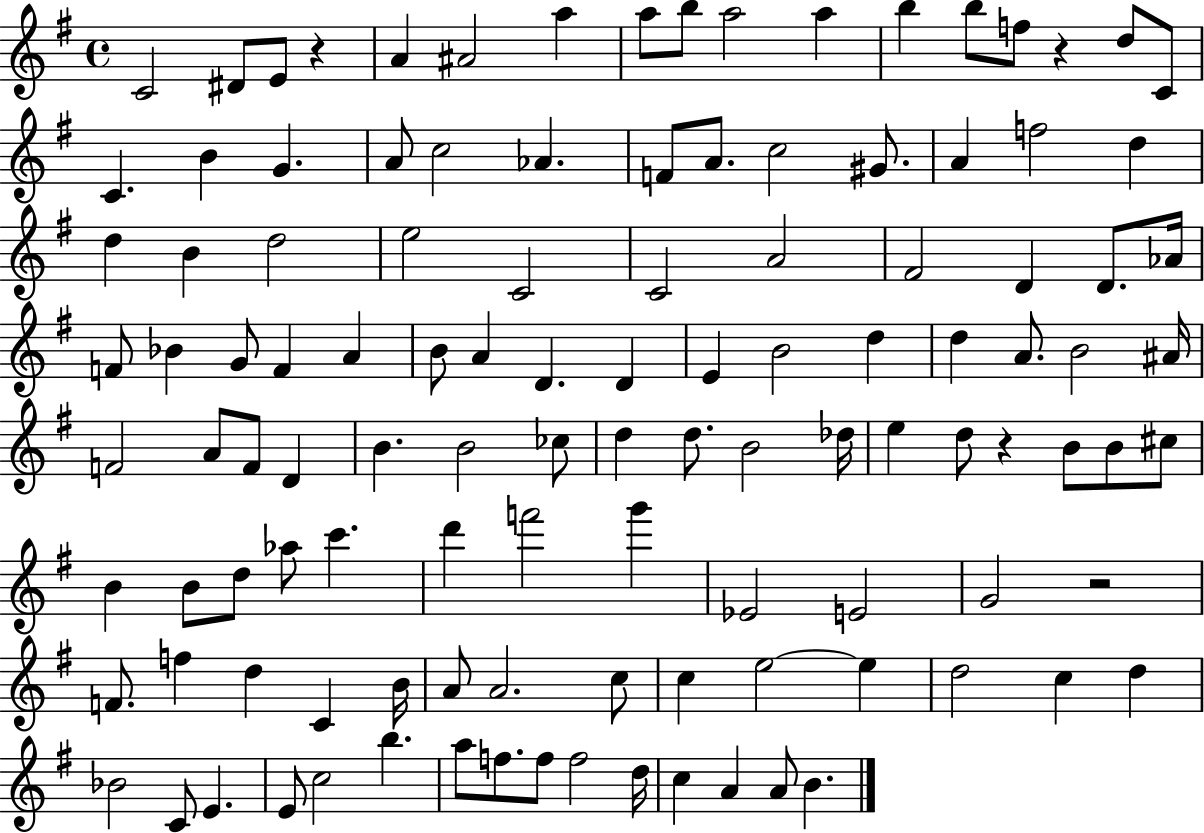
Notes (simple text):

C4/h D#4/e E4/e R/q A4/q A#4/h A5/q A5/e B5/e A5/h A5/q B5/q B5/e F5/e R/q D5/e C4/e C4/q. B4/q G4/q. A4/e C5/h Ab4/q. F4/e A4/e. C5/h G#4/e. A4/q F5/h D5/q D5/q B4/q D5/h E5/h C4/h C4/h A4/h F#4/h D4/q D4/e. Ab4/s F4/e Bb4/q G4/e F4/q A4/q B4/e A4/q D4/q. D4/q E4/q B4/h D5/q D5/q A4/e. B4/h A#4/s F4/h A4/e F4/e D4/q B4/q. B4/h Cb5/e D5/q D5/e. B4/h Db5/s E5/q D5/e R/q B4/e B4/e C#5/e B4/q B4/e D5/e Ab5/e C6/q. D6/q F6/h G6/q Eb4/h E4/h G4/h R/h F4/e. F5/q D5/q C4/q B4/s A4/e A4/h. C5/e C5/q E5/h E5/q D5/h C5/q D5/q Bb4/h C4/e E4/q. E4/e C5/h B5/q. A5/e F5/e. F5/e F5/h D5/s C5/q A4/q A4/e B4/q.